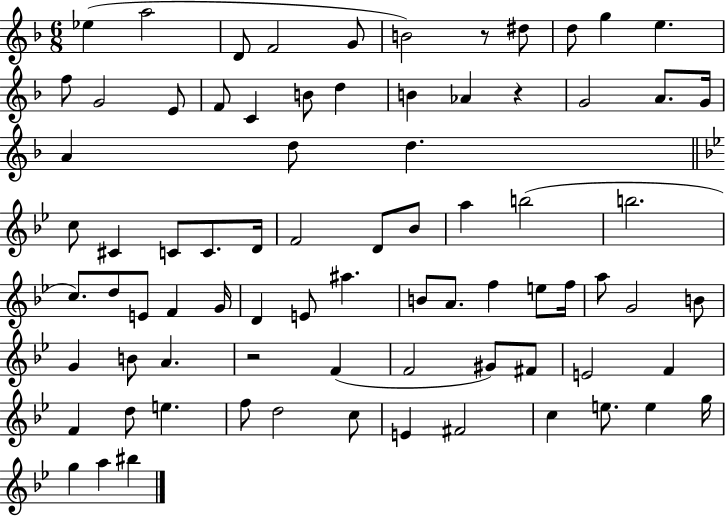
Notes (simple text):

Eb5/q A5/h D4/e F4/h G4/e B4/h R/e D#5/e D5/e G5/q E5/q. F5/e G4/h E4/e F4/e C4/q B4/e D5/q B4/q Ab4/q R/q G4/h A4/e. G4/s A4/q D5/e D5/q. C5/e C#4/q C4/e C4/e. D4/s F4/h D4/e Bb4/e A5/q B5/h B5/h. C5/e. D5/e E4/e F4/q G4/s D4/q E4/e A#5/q. B4/e A4/e. F5/q E5/e F5/s A5/e G4/h B4/e G4/q B4/e A4/q. R/h F4/q F4/h G#4/e F#4/e E4/h F4/q F4/q D5/e E5/q. F5/e D5/h C5/e E4/q F#4/h C5/q E5/e. E5/q G5/s G5/q A5/q B#5/q